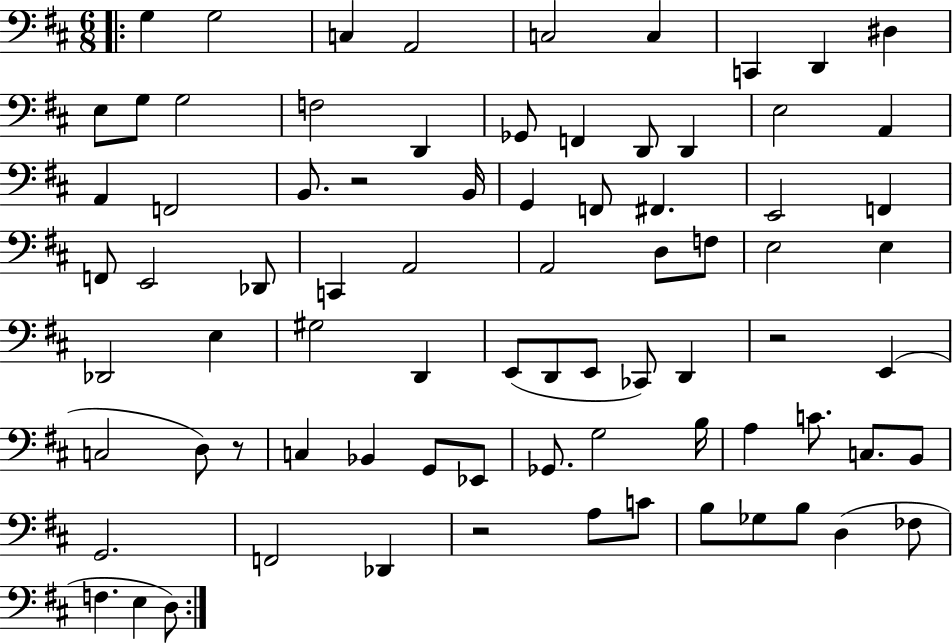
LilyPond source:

{
  \clef bass
  \numericTimeSignature
  \time 6/8
  \key d \major
  \repeat volta 2 { \bar ".|:" g4 g2 | c4 a,2 | c2 c4 | c,4 d,4 dis4 | \break e8 g8 g2 | f2 d,4 | ges,8 f,4 d,8 d,4 | e2 a,4 | \break a,4 f,2 | b,8. r2 b,16 | g,4 f,8 fis,4. | e,2 f,4 | \break f,8 e,2 des,8 | c,4 a,2 | a,2 d8 f8 | e2 e4 | \break des,2 e4 | gis2 d,4 | e,8( d,8 e,8 ces,8) d,4 | r2 e,4( | \break c2 d8) r8 | c4 bes,4 g,8 ees,8 | ges,8. g2 b16 | a4 c'8. c8. b,8 | \break g,2. | f,2 des,4 | r2 a8 c'8 | b8 ges8 b8 d4( fes8 | \break f4. e4 d8) | }
}